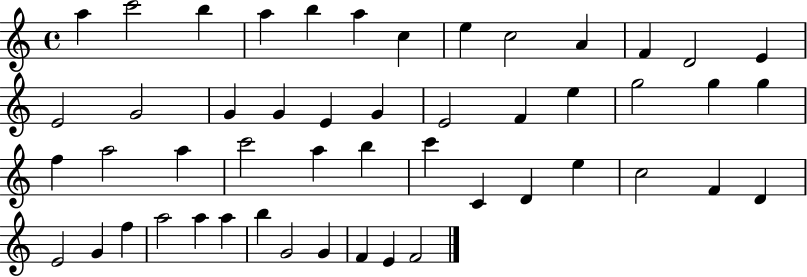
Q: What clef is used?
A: treble